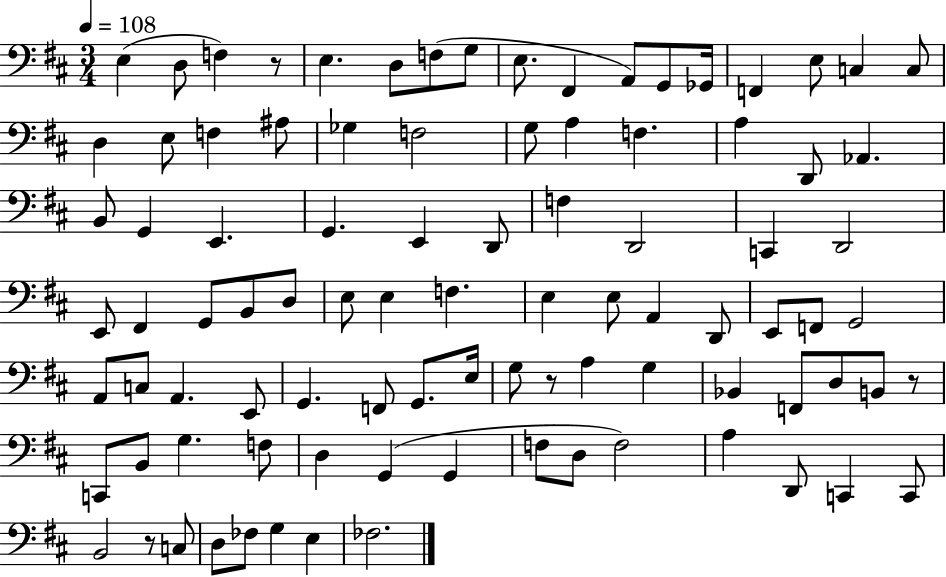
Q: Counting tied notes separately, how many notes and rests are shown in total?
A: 93